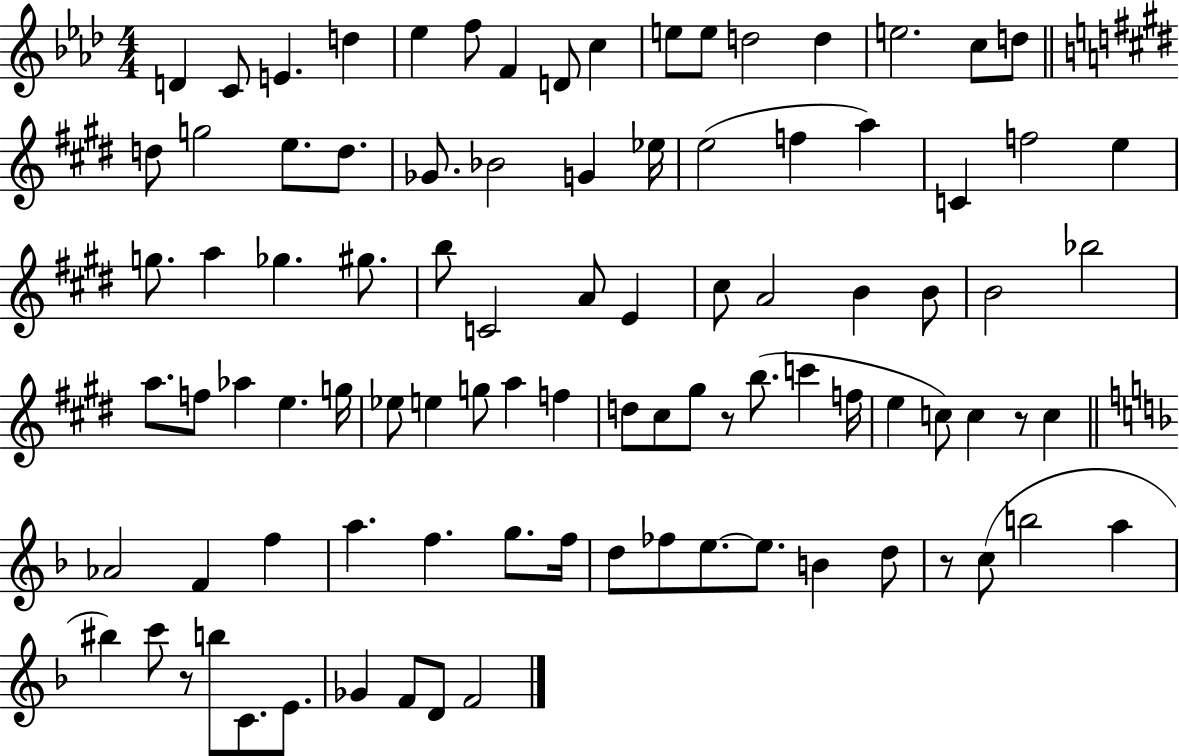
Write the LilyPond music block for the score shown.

{
  \clef treble
  \numericTimeSignature
  \time 4/4
  \key aes \major
  d'4 c'8 e'4. d''4 | ees''4 f''8 f'4 d'8 c''4 | e''8 e''8 d''2 d''4 | e''2. c''8 d''8 | \break \bar "||" \break \key e \major d''8 g''2 e''8. d''8. | ges'8. bes'2 g'4 ees''16 | e''2( f''4 a''4) | c'4 f''2 e''4 | \break g''8. a''4 ges''4. gis''8. | b''8 c'2 a'8 e'4 | cis''8 a'2 b'4 b'8 | b'2 bes''2 | \break a''8. f''8 aes''4 e''4. g''16 | ees''8 e''4 g''8 a''4 f''4 | d''8 cis''8 gis''8 r8 b''8.( c'''4 f''16 | e''4 c''8) c''4 r8 c''4 | \break \bar "||" \break \key f \major aes'2 f'4 f''4 | a''4. f''4. g''8. f''16 | d''8 fes''8 e''8.~ e''8. b'4 d''8 | r8 c''8( b''2 a''4 | \break bis''4) c'''8 r8 b''8 c'8. e'8. | ges'4 f'8 d'8 f'2 | \bar "|."
}